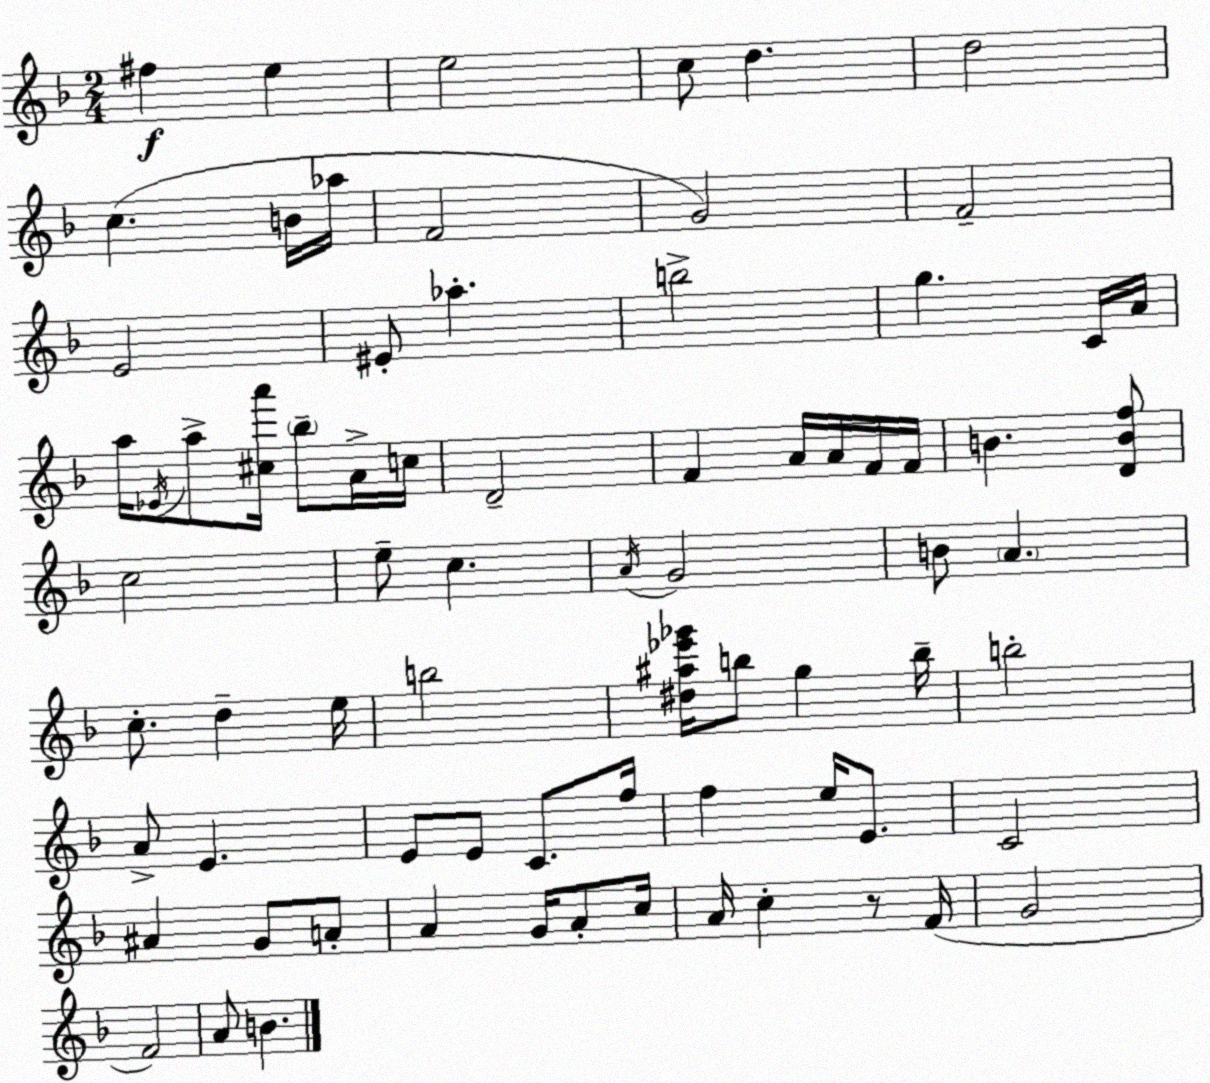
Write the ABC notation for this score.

X:1
T:
M:2/4
L:1/8
K:F
!f!^f2 e2 | e4 | c d3 | d4 |
(c3 =B/2 _a/2 | F4 | G4) | !tenuto!F4 |
E4 | .^E ._a3 | !accent!=b4 | g3 C/2 A/2 |
a/2 {/_E/2} !accent!a [^ca']/2 !tenuto!b !accent!A/2 =c/2 | !tenuto!D4 | F2 A/2 A/2 F/2 F/2 | =B3 [D=Bf] |
c4 | !tenuto!e c3 | {/A/2} G4 | =B A3 |
.c3/2 !tenuto!d2 e/2 | =b4 | [^d^a_e'_g']/2 =b =g2 !tenuto!=b/2 | .=b4 |
!accent!A E3 | E E C3/2 f/2 | f2 e/2 E3/2 | C4 |
^A2 G .=A | A2 G/2 .A c/2 | A/2 .c2 z (F/2 | G4 |
F4) | A =B3 |]